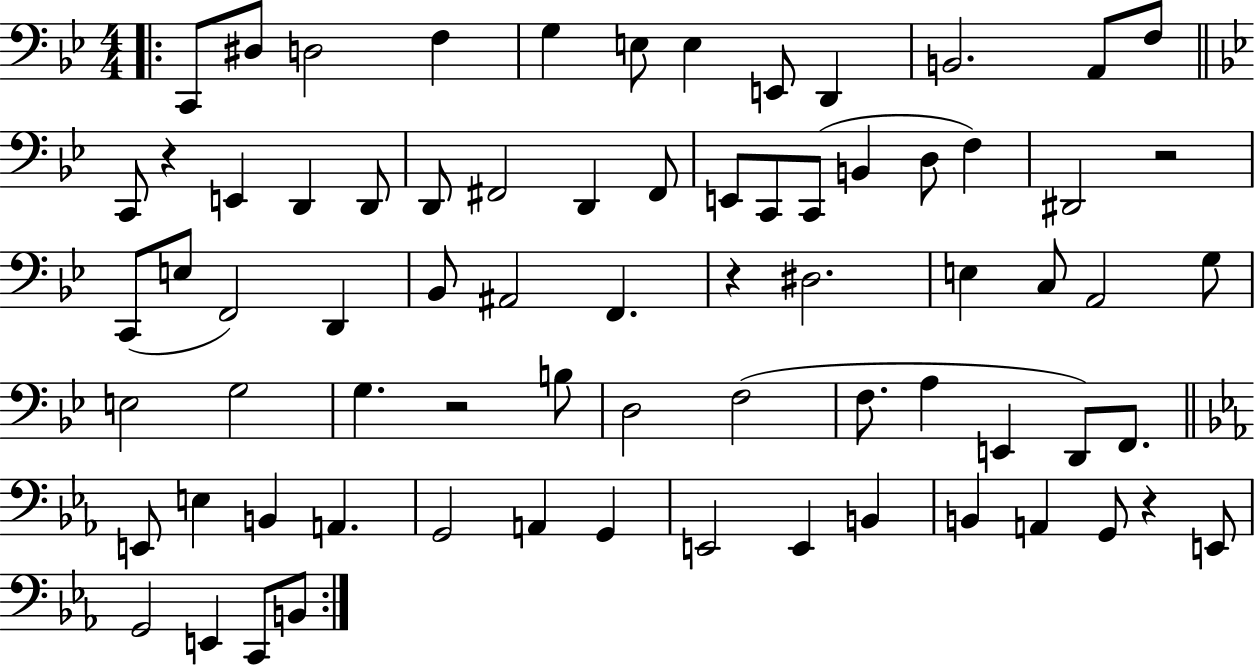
{
  \clef bass
  \numericTimeSignature
  \time 4/4
  \key bes \major
  \repeat volta 2 { \bar ".|:" c,8 dis8 d2 f4 | g4 e8 e4 e,8 d,4 | b,2. a,8 f8 | \bar "||" \break \key g \minor c,8 r4 e,4 d,4 d,8 | d,8 fis,2 d,4 fis,8 | e,8 c,8 c,8( b,4 d8 f4) | dis,2 r2 | \break c,8( e8 f,2) d,4 | bes,8 ais,2 f,4. | r4 dis2. | e4 c8 a,2 g8 | \break e2 g2 | g4. r2 b8 | d2 f2( | f8. a4 e,4 d,8) f,8. | \break \bar "||" \break \key ees \major e,8 e4 b,4 a,4. | g,2 a,4 g,4 | e,2 e,4 b,4 | b,4 a,4 g,8 r4 e,8 | \break g,2 e,4 c,8 b,8 | }
}